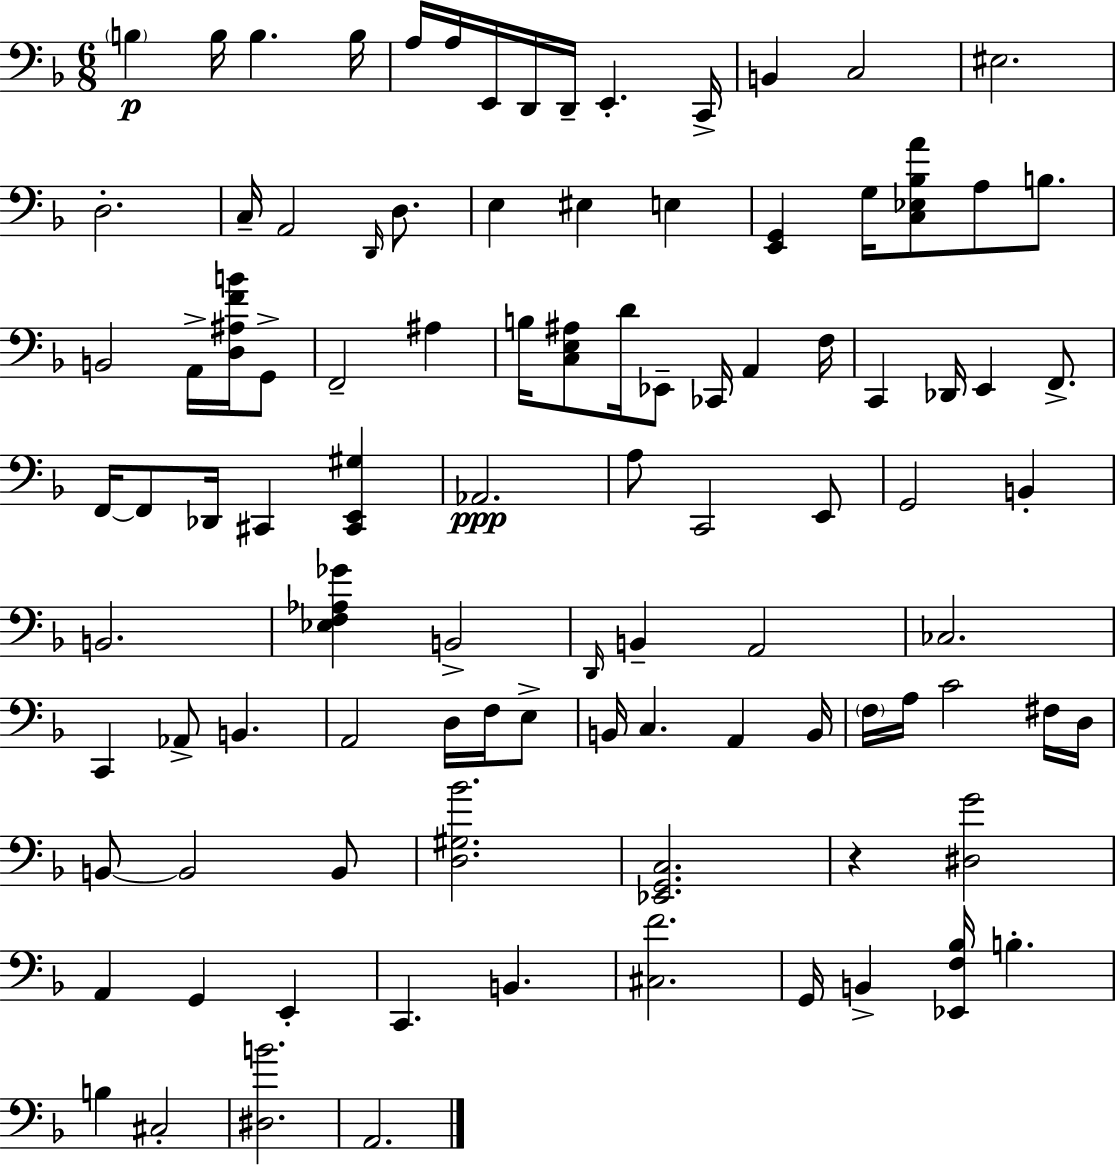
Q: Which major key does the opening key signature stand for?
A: F major